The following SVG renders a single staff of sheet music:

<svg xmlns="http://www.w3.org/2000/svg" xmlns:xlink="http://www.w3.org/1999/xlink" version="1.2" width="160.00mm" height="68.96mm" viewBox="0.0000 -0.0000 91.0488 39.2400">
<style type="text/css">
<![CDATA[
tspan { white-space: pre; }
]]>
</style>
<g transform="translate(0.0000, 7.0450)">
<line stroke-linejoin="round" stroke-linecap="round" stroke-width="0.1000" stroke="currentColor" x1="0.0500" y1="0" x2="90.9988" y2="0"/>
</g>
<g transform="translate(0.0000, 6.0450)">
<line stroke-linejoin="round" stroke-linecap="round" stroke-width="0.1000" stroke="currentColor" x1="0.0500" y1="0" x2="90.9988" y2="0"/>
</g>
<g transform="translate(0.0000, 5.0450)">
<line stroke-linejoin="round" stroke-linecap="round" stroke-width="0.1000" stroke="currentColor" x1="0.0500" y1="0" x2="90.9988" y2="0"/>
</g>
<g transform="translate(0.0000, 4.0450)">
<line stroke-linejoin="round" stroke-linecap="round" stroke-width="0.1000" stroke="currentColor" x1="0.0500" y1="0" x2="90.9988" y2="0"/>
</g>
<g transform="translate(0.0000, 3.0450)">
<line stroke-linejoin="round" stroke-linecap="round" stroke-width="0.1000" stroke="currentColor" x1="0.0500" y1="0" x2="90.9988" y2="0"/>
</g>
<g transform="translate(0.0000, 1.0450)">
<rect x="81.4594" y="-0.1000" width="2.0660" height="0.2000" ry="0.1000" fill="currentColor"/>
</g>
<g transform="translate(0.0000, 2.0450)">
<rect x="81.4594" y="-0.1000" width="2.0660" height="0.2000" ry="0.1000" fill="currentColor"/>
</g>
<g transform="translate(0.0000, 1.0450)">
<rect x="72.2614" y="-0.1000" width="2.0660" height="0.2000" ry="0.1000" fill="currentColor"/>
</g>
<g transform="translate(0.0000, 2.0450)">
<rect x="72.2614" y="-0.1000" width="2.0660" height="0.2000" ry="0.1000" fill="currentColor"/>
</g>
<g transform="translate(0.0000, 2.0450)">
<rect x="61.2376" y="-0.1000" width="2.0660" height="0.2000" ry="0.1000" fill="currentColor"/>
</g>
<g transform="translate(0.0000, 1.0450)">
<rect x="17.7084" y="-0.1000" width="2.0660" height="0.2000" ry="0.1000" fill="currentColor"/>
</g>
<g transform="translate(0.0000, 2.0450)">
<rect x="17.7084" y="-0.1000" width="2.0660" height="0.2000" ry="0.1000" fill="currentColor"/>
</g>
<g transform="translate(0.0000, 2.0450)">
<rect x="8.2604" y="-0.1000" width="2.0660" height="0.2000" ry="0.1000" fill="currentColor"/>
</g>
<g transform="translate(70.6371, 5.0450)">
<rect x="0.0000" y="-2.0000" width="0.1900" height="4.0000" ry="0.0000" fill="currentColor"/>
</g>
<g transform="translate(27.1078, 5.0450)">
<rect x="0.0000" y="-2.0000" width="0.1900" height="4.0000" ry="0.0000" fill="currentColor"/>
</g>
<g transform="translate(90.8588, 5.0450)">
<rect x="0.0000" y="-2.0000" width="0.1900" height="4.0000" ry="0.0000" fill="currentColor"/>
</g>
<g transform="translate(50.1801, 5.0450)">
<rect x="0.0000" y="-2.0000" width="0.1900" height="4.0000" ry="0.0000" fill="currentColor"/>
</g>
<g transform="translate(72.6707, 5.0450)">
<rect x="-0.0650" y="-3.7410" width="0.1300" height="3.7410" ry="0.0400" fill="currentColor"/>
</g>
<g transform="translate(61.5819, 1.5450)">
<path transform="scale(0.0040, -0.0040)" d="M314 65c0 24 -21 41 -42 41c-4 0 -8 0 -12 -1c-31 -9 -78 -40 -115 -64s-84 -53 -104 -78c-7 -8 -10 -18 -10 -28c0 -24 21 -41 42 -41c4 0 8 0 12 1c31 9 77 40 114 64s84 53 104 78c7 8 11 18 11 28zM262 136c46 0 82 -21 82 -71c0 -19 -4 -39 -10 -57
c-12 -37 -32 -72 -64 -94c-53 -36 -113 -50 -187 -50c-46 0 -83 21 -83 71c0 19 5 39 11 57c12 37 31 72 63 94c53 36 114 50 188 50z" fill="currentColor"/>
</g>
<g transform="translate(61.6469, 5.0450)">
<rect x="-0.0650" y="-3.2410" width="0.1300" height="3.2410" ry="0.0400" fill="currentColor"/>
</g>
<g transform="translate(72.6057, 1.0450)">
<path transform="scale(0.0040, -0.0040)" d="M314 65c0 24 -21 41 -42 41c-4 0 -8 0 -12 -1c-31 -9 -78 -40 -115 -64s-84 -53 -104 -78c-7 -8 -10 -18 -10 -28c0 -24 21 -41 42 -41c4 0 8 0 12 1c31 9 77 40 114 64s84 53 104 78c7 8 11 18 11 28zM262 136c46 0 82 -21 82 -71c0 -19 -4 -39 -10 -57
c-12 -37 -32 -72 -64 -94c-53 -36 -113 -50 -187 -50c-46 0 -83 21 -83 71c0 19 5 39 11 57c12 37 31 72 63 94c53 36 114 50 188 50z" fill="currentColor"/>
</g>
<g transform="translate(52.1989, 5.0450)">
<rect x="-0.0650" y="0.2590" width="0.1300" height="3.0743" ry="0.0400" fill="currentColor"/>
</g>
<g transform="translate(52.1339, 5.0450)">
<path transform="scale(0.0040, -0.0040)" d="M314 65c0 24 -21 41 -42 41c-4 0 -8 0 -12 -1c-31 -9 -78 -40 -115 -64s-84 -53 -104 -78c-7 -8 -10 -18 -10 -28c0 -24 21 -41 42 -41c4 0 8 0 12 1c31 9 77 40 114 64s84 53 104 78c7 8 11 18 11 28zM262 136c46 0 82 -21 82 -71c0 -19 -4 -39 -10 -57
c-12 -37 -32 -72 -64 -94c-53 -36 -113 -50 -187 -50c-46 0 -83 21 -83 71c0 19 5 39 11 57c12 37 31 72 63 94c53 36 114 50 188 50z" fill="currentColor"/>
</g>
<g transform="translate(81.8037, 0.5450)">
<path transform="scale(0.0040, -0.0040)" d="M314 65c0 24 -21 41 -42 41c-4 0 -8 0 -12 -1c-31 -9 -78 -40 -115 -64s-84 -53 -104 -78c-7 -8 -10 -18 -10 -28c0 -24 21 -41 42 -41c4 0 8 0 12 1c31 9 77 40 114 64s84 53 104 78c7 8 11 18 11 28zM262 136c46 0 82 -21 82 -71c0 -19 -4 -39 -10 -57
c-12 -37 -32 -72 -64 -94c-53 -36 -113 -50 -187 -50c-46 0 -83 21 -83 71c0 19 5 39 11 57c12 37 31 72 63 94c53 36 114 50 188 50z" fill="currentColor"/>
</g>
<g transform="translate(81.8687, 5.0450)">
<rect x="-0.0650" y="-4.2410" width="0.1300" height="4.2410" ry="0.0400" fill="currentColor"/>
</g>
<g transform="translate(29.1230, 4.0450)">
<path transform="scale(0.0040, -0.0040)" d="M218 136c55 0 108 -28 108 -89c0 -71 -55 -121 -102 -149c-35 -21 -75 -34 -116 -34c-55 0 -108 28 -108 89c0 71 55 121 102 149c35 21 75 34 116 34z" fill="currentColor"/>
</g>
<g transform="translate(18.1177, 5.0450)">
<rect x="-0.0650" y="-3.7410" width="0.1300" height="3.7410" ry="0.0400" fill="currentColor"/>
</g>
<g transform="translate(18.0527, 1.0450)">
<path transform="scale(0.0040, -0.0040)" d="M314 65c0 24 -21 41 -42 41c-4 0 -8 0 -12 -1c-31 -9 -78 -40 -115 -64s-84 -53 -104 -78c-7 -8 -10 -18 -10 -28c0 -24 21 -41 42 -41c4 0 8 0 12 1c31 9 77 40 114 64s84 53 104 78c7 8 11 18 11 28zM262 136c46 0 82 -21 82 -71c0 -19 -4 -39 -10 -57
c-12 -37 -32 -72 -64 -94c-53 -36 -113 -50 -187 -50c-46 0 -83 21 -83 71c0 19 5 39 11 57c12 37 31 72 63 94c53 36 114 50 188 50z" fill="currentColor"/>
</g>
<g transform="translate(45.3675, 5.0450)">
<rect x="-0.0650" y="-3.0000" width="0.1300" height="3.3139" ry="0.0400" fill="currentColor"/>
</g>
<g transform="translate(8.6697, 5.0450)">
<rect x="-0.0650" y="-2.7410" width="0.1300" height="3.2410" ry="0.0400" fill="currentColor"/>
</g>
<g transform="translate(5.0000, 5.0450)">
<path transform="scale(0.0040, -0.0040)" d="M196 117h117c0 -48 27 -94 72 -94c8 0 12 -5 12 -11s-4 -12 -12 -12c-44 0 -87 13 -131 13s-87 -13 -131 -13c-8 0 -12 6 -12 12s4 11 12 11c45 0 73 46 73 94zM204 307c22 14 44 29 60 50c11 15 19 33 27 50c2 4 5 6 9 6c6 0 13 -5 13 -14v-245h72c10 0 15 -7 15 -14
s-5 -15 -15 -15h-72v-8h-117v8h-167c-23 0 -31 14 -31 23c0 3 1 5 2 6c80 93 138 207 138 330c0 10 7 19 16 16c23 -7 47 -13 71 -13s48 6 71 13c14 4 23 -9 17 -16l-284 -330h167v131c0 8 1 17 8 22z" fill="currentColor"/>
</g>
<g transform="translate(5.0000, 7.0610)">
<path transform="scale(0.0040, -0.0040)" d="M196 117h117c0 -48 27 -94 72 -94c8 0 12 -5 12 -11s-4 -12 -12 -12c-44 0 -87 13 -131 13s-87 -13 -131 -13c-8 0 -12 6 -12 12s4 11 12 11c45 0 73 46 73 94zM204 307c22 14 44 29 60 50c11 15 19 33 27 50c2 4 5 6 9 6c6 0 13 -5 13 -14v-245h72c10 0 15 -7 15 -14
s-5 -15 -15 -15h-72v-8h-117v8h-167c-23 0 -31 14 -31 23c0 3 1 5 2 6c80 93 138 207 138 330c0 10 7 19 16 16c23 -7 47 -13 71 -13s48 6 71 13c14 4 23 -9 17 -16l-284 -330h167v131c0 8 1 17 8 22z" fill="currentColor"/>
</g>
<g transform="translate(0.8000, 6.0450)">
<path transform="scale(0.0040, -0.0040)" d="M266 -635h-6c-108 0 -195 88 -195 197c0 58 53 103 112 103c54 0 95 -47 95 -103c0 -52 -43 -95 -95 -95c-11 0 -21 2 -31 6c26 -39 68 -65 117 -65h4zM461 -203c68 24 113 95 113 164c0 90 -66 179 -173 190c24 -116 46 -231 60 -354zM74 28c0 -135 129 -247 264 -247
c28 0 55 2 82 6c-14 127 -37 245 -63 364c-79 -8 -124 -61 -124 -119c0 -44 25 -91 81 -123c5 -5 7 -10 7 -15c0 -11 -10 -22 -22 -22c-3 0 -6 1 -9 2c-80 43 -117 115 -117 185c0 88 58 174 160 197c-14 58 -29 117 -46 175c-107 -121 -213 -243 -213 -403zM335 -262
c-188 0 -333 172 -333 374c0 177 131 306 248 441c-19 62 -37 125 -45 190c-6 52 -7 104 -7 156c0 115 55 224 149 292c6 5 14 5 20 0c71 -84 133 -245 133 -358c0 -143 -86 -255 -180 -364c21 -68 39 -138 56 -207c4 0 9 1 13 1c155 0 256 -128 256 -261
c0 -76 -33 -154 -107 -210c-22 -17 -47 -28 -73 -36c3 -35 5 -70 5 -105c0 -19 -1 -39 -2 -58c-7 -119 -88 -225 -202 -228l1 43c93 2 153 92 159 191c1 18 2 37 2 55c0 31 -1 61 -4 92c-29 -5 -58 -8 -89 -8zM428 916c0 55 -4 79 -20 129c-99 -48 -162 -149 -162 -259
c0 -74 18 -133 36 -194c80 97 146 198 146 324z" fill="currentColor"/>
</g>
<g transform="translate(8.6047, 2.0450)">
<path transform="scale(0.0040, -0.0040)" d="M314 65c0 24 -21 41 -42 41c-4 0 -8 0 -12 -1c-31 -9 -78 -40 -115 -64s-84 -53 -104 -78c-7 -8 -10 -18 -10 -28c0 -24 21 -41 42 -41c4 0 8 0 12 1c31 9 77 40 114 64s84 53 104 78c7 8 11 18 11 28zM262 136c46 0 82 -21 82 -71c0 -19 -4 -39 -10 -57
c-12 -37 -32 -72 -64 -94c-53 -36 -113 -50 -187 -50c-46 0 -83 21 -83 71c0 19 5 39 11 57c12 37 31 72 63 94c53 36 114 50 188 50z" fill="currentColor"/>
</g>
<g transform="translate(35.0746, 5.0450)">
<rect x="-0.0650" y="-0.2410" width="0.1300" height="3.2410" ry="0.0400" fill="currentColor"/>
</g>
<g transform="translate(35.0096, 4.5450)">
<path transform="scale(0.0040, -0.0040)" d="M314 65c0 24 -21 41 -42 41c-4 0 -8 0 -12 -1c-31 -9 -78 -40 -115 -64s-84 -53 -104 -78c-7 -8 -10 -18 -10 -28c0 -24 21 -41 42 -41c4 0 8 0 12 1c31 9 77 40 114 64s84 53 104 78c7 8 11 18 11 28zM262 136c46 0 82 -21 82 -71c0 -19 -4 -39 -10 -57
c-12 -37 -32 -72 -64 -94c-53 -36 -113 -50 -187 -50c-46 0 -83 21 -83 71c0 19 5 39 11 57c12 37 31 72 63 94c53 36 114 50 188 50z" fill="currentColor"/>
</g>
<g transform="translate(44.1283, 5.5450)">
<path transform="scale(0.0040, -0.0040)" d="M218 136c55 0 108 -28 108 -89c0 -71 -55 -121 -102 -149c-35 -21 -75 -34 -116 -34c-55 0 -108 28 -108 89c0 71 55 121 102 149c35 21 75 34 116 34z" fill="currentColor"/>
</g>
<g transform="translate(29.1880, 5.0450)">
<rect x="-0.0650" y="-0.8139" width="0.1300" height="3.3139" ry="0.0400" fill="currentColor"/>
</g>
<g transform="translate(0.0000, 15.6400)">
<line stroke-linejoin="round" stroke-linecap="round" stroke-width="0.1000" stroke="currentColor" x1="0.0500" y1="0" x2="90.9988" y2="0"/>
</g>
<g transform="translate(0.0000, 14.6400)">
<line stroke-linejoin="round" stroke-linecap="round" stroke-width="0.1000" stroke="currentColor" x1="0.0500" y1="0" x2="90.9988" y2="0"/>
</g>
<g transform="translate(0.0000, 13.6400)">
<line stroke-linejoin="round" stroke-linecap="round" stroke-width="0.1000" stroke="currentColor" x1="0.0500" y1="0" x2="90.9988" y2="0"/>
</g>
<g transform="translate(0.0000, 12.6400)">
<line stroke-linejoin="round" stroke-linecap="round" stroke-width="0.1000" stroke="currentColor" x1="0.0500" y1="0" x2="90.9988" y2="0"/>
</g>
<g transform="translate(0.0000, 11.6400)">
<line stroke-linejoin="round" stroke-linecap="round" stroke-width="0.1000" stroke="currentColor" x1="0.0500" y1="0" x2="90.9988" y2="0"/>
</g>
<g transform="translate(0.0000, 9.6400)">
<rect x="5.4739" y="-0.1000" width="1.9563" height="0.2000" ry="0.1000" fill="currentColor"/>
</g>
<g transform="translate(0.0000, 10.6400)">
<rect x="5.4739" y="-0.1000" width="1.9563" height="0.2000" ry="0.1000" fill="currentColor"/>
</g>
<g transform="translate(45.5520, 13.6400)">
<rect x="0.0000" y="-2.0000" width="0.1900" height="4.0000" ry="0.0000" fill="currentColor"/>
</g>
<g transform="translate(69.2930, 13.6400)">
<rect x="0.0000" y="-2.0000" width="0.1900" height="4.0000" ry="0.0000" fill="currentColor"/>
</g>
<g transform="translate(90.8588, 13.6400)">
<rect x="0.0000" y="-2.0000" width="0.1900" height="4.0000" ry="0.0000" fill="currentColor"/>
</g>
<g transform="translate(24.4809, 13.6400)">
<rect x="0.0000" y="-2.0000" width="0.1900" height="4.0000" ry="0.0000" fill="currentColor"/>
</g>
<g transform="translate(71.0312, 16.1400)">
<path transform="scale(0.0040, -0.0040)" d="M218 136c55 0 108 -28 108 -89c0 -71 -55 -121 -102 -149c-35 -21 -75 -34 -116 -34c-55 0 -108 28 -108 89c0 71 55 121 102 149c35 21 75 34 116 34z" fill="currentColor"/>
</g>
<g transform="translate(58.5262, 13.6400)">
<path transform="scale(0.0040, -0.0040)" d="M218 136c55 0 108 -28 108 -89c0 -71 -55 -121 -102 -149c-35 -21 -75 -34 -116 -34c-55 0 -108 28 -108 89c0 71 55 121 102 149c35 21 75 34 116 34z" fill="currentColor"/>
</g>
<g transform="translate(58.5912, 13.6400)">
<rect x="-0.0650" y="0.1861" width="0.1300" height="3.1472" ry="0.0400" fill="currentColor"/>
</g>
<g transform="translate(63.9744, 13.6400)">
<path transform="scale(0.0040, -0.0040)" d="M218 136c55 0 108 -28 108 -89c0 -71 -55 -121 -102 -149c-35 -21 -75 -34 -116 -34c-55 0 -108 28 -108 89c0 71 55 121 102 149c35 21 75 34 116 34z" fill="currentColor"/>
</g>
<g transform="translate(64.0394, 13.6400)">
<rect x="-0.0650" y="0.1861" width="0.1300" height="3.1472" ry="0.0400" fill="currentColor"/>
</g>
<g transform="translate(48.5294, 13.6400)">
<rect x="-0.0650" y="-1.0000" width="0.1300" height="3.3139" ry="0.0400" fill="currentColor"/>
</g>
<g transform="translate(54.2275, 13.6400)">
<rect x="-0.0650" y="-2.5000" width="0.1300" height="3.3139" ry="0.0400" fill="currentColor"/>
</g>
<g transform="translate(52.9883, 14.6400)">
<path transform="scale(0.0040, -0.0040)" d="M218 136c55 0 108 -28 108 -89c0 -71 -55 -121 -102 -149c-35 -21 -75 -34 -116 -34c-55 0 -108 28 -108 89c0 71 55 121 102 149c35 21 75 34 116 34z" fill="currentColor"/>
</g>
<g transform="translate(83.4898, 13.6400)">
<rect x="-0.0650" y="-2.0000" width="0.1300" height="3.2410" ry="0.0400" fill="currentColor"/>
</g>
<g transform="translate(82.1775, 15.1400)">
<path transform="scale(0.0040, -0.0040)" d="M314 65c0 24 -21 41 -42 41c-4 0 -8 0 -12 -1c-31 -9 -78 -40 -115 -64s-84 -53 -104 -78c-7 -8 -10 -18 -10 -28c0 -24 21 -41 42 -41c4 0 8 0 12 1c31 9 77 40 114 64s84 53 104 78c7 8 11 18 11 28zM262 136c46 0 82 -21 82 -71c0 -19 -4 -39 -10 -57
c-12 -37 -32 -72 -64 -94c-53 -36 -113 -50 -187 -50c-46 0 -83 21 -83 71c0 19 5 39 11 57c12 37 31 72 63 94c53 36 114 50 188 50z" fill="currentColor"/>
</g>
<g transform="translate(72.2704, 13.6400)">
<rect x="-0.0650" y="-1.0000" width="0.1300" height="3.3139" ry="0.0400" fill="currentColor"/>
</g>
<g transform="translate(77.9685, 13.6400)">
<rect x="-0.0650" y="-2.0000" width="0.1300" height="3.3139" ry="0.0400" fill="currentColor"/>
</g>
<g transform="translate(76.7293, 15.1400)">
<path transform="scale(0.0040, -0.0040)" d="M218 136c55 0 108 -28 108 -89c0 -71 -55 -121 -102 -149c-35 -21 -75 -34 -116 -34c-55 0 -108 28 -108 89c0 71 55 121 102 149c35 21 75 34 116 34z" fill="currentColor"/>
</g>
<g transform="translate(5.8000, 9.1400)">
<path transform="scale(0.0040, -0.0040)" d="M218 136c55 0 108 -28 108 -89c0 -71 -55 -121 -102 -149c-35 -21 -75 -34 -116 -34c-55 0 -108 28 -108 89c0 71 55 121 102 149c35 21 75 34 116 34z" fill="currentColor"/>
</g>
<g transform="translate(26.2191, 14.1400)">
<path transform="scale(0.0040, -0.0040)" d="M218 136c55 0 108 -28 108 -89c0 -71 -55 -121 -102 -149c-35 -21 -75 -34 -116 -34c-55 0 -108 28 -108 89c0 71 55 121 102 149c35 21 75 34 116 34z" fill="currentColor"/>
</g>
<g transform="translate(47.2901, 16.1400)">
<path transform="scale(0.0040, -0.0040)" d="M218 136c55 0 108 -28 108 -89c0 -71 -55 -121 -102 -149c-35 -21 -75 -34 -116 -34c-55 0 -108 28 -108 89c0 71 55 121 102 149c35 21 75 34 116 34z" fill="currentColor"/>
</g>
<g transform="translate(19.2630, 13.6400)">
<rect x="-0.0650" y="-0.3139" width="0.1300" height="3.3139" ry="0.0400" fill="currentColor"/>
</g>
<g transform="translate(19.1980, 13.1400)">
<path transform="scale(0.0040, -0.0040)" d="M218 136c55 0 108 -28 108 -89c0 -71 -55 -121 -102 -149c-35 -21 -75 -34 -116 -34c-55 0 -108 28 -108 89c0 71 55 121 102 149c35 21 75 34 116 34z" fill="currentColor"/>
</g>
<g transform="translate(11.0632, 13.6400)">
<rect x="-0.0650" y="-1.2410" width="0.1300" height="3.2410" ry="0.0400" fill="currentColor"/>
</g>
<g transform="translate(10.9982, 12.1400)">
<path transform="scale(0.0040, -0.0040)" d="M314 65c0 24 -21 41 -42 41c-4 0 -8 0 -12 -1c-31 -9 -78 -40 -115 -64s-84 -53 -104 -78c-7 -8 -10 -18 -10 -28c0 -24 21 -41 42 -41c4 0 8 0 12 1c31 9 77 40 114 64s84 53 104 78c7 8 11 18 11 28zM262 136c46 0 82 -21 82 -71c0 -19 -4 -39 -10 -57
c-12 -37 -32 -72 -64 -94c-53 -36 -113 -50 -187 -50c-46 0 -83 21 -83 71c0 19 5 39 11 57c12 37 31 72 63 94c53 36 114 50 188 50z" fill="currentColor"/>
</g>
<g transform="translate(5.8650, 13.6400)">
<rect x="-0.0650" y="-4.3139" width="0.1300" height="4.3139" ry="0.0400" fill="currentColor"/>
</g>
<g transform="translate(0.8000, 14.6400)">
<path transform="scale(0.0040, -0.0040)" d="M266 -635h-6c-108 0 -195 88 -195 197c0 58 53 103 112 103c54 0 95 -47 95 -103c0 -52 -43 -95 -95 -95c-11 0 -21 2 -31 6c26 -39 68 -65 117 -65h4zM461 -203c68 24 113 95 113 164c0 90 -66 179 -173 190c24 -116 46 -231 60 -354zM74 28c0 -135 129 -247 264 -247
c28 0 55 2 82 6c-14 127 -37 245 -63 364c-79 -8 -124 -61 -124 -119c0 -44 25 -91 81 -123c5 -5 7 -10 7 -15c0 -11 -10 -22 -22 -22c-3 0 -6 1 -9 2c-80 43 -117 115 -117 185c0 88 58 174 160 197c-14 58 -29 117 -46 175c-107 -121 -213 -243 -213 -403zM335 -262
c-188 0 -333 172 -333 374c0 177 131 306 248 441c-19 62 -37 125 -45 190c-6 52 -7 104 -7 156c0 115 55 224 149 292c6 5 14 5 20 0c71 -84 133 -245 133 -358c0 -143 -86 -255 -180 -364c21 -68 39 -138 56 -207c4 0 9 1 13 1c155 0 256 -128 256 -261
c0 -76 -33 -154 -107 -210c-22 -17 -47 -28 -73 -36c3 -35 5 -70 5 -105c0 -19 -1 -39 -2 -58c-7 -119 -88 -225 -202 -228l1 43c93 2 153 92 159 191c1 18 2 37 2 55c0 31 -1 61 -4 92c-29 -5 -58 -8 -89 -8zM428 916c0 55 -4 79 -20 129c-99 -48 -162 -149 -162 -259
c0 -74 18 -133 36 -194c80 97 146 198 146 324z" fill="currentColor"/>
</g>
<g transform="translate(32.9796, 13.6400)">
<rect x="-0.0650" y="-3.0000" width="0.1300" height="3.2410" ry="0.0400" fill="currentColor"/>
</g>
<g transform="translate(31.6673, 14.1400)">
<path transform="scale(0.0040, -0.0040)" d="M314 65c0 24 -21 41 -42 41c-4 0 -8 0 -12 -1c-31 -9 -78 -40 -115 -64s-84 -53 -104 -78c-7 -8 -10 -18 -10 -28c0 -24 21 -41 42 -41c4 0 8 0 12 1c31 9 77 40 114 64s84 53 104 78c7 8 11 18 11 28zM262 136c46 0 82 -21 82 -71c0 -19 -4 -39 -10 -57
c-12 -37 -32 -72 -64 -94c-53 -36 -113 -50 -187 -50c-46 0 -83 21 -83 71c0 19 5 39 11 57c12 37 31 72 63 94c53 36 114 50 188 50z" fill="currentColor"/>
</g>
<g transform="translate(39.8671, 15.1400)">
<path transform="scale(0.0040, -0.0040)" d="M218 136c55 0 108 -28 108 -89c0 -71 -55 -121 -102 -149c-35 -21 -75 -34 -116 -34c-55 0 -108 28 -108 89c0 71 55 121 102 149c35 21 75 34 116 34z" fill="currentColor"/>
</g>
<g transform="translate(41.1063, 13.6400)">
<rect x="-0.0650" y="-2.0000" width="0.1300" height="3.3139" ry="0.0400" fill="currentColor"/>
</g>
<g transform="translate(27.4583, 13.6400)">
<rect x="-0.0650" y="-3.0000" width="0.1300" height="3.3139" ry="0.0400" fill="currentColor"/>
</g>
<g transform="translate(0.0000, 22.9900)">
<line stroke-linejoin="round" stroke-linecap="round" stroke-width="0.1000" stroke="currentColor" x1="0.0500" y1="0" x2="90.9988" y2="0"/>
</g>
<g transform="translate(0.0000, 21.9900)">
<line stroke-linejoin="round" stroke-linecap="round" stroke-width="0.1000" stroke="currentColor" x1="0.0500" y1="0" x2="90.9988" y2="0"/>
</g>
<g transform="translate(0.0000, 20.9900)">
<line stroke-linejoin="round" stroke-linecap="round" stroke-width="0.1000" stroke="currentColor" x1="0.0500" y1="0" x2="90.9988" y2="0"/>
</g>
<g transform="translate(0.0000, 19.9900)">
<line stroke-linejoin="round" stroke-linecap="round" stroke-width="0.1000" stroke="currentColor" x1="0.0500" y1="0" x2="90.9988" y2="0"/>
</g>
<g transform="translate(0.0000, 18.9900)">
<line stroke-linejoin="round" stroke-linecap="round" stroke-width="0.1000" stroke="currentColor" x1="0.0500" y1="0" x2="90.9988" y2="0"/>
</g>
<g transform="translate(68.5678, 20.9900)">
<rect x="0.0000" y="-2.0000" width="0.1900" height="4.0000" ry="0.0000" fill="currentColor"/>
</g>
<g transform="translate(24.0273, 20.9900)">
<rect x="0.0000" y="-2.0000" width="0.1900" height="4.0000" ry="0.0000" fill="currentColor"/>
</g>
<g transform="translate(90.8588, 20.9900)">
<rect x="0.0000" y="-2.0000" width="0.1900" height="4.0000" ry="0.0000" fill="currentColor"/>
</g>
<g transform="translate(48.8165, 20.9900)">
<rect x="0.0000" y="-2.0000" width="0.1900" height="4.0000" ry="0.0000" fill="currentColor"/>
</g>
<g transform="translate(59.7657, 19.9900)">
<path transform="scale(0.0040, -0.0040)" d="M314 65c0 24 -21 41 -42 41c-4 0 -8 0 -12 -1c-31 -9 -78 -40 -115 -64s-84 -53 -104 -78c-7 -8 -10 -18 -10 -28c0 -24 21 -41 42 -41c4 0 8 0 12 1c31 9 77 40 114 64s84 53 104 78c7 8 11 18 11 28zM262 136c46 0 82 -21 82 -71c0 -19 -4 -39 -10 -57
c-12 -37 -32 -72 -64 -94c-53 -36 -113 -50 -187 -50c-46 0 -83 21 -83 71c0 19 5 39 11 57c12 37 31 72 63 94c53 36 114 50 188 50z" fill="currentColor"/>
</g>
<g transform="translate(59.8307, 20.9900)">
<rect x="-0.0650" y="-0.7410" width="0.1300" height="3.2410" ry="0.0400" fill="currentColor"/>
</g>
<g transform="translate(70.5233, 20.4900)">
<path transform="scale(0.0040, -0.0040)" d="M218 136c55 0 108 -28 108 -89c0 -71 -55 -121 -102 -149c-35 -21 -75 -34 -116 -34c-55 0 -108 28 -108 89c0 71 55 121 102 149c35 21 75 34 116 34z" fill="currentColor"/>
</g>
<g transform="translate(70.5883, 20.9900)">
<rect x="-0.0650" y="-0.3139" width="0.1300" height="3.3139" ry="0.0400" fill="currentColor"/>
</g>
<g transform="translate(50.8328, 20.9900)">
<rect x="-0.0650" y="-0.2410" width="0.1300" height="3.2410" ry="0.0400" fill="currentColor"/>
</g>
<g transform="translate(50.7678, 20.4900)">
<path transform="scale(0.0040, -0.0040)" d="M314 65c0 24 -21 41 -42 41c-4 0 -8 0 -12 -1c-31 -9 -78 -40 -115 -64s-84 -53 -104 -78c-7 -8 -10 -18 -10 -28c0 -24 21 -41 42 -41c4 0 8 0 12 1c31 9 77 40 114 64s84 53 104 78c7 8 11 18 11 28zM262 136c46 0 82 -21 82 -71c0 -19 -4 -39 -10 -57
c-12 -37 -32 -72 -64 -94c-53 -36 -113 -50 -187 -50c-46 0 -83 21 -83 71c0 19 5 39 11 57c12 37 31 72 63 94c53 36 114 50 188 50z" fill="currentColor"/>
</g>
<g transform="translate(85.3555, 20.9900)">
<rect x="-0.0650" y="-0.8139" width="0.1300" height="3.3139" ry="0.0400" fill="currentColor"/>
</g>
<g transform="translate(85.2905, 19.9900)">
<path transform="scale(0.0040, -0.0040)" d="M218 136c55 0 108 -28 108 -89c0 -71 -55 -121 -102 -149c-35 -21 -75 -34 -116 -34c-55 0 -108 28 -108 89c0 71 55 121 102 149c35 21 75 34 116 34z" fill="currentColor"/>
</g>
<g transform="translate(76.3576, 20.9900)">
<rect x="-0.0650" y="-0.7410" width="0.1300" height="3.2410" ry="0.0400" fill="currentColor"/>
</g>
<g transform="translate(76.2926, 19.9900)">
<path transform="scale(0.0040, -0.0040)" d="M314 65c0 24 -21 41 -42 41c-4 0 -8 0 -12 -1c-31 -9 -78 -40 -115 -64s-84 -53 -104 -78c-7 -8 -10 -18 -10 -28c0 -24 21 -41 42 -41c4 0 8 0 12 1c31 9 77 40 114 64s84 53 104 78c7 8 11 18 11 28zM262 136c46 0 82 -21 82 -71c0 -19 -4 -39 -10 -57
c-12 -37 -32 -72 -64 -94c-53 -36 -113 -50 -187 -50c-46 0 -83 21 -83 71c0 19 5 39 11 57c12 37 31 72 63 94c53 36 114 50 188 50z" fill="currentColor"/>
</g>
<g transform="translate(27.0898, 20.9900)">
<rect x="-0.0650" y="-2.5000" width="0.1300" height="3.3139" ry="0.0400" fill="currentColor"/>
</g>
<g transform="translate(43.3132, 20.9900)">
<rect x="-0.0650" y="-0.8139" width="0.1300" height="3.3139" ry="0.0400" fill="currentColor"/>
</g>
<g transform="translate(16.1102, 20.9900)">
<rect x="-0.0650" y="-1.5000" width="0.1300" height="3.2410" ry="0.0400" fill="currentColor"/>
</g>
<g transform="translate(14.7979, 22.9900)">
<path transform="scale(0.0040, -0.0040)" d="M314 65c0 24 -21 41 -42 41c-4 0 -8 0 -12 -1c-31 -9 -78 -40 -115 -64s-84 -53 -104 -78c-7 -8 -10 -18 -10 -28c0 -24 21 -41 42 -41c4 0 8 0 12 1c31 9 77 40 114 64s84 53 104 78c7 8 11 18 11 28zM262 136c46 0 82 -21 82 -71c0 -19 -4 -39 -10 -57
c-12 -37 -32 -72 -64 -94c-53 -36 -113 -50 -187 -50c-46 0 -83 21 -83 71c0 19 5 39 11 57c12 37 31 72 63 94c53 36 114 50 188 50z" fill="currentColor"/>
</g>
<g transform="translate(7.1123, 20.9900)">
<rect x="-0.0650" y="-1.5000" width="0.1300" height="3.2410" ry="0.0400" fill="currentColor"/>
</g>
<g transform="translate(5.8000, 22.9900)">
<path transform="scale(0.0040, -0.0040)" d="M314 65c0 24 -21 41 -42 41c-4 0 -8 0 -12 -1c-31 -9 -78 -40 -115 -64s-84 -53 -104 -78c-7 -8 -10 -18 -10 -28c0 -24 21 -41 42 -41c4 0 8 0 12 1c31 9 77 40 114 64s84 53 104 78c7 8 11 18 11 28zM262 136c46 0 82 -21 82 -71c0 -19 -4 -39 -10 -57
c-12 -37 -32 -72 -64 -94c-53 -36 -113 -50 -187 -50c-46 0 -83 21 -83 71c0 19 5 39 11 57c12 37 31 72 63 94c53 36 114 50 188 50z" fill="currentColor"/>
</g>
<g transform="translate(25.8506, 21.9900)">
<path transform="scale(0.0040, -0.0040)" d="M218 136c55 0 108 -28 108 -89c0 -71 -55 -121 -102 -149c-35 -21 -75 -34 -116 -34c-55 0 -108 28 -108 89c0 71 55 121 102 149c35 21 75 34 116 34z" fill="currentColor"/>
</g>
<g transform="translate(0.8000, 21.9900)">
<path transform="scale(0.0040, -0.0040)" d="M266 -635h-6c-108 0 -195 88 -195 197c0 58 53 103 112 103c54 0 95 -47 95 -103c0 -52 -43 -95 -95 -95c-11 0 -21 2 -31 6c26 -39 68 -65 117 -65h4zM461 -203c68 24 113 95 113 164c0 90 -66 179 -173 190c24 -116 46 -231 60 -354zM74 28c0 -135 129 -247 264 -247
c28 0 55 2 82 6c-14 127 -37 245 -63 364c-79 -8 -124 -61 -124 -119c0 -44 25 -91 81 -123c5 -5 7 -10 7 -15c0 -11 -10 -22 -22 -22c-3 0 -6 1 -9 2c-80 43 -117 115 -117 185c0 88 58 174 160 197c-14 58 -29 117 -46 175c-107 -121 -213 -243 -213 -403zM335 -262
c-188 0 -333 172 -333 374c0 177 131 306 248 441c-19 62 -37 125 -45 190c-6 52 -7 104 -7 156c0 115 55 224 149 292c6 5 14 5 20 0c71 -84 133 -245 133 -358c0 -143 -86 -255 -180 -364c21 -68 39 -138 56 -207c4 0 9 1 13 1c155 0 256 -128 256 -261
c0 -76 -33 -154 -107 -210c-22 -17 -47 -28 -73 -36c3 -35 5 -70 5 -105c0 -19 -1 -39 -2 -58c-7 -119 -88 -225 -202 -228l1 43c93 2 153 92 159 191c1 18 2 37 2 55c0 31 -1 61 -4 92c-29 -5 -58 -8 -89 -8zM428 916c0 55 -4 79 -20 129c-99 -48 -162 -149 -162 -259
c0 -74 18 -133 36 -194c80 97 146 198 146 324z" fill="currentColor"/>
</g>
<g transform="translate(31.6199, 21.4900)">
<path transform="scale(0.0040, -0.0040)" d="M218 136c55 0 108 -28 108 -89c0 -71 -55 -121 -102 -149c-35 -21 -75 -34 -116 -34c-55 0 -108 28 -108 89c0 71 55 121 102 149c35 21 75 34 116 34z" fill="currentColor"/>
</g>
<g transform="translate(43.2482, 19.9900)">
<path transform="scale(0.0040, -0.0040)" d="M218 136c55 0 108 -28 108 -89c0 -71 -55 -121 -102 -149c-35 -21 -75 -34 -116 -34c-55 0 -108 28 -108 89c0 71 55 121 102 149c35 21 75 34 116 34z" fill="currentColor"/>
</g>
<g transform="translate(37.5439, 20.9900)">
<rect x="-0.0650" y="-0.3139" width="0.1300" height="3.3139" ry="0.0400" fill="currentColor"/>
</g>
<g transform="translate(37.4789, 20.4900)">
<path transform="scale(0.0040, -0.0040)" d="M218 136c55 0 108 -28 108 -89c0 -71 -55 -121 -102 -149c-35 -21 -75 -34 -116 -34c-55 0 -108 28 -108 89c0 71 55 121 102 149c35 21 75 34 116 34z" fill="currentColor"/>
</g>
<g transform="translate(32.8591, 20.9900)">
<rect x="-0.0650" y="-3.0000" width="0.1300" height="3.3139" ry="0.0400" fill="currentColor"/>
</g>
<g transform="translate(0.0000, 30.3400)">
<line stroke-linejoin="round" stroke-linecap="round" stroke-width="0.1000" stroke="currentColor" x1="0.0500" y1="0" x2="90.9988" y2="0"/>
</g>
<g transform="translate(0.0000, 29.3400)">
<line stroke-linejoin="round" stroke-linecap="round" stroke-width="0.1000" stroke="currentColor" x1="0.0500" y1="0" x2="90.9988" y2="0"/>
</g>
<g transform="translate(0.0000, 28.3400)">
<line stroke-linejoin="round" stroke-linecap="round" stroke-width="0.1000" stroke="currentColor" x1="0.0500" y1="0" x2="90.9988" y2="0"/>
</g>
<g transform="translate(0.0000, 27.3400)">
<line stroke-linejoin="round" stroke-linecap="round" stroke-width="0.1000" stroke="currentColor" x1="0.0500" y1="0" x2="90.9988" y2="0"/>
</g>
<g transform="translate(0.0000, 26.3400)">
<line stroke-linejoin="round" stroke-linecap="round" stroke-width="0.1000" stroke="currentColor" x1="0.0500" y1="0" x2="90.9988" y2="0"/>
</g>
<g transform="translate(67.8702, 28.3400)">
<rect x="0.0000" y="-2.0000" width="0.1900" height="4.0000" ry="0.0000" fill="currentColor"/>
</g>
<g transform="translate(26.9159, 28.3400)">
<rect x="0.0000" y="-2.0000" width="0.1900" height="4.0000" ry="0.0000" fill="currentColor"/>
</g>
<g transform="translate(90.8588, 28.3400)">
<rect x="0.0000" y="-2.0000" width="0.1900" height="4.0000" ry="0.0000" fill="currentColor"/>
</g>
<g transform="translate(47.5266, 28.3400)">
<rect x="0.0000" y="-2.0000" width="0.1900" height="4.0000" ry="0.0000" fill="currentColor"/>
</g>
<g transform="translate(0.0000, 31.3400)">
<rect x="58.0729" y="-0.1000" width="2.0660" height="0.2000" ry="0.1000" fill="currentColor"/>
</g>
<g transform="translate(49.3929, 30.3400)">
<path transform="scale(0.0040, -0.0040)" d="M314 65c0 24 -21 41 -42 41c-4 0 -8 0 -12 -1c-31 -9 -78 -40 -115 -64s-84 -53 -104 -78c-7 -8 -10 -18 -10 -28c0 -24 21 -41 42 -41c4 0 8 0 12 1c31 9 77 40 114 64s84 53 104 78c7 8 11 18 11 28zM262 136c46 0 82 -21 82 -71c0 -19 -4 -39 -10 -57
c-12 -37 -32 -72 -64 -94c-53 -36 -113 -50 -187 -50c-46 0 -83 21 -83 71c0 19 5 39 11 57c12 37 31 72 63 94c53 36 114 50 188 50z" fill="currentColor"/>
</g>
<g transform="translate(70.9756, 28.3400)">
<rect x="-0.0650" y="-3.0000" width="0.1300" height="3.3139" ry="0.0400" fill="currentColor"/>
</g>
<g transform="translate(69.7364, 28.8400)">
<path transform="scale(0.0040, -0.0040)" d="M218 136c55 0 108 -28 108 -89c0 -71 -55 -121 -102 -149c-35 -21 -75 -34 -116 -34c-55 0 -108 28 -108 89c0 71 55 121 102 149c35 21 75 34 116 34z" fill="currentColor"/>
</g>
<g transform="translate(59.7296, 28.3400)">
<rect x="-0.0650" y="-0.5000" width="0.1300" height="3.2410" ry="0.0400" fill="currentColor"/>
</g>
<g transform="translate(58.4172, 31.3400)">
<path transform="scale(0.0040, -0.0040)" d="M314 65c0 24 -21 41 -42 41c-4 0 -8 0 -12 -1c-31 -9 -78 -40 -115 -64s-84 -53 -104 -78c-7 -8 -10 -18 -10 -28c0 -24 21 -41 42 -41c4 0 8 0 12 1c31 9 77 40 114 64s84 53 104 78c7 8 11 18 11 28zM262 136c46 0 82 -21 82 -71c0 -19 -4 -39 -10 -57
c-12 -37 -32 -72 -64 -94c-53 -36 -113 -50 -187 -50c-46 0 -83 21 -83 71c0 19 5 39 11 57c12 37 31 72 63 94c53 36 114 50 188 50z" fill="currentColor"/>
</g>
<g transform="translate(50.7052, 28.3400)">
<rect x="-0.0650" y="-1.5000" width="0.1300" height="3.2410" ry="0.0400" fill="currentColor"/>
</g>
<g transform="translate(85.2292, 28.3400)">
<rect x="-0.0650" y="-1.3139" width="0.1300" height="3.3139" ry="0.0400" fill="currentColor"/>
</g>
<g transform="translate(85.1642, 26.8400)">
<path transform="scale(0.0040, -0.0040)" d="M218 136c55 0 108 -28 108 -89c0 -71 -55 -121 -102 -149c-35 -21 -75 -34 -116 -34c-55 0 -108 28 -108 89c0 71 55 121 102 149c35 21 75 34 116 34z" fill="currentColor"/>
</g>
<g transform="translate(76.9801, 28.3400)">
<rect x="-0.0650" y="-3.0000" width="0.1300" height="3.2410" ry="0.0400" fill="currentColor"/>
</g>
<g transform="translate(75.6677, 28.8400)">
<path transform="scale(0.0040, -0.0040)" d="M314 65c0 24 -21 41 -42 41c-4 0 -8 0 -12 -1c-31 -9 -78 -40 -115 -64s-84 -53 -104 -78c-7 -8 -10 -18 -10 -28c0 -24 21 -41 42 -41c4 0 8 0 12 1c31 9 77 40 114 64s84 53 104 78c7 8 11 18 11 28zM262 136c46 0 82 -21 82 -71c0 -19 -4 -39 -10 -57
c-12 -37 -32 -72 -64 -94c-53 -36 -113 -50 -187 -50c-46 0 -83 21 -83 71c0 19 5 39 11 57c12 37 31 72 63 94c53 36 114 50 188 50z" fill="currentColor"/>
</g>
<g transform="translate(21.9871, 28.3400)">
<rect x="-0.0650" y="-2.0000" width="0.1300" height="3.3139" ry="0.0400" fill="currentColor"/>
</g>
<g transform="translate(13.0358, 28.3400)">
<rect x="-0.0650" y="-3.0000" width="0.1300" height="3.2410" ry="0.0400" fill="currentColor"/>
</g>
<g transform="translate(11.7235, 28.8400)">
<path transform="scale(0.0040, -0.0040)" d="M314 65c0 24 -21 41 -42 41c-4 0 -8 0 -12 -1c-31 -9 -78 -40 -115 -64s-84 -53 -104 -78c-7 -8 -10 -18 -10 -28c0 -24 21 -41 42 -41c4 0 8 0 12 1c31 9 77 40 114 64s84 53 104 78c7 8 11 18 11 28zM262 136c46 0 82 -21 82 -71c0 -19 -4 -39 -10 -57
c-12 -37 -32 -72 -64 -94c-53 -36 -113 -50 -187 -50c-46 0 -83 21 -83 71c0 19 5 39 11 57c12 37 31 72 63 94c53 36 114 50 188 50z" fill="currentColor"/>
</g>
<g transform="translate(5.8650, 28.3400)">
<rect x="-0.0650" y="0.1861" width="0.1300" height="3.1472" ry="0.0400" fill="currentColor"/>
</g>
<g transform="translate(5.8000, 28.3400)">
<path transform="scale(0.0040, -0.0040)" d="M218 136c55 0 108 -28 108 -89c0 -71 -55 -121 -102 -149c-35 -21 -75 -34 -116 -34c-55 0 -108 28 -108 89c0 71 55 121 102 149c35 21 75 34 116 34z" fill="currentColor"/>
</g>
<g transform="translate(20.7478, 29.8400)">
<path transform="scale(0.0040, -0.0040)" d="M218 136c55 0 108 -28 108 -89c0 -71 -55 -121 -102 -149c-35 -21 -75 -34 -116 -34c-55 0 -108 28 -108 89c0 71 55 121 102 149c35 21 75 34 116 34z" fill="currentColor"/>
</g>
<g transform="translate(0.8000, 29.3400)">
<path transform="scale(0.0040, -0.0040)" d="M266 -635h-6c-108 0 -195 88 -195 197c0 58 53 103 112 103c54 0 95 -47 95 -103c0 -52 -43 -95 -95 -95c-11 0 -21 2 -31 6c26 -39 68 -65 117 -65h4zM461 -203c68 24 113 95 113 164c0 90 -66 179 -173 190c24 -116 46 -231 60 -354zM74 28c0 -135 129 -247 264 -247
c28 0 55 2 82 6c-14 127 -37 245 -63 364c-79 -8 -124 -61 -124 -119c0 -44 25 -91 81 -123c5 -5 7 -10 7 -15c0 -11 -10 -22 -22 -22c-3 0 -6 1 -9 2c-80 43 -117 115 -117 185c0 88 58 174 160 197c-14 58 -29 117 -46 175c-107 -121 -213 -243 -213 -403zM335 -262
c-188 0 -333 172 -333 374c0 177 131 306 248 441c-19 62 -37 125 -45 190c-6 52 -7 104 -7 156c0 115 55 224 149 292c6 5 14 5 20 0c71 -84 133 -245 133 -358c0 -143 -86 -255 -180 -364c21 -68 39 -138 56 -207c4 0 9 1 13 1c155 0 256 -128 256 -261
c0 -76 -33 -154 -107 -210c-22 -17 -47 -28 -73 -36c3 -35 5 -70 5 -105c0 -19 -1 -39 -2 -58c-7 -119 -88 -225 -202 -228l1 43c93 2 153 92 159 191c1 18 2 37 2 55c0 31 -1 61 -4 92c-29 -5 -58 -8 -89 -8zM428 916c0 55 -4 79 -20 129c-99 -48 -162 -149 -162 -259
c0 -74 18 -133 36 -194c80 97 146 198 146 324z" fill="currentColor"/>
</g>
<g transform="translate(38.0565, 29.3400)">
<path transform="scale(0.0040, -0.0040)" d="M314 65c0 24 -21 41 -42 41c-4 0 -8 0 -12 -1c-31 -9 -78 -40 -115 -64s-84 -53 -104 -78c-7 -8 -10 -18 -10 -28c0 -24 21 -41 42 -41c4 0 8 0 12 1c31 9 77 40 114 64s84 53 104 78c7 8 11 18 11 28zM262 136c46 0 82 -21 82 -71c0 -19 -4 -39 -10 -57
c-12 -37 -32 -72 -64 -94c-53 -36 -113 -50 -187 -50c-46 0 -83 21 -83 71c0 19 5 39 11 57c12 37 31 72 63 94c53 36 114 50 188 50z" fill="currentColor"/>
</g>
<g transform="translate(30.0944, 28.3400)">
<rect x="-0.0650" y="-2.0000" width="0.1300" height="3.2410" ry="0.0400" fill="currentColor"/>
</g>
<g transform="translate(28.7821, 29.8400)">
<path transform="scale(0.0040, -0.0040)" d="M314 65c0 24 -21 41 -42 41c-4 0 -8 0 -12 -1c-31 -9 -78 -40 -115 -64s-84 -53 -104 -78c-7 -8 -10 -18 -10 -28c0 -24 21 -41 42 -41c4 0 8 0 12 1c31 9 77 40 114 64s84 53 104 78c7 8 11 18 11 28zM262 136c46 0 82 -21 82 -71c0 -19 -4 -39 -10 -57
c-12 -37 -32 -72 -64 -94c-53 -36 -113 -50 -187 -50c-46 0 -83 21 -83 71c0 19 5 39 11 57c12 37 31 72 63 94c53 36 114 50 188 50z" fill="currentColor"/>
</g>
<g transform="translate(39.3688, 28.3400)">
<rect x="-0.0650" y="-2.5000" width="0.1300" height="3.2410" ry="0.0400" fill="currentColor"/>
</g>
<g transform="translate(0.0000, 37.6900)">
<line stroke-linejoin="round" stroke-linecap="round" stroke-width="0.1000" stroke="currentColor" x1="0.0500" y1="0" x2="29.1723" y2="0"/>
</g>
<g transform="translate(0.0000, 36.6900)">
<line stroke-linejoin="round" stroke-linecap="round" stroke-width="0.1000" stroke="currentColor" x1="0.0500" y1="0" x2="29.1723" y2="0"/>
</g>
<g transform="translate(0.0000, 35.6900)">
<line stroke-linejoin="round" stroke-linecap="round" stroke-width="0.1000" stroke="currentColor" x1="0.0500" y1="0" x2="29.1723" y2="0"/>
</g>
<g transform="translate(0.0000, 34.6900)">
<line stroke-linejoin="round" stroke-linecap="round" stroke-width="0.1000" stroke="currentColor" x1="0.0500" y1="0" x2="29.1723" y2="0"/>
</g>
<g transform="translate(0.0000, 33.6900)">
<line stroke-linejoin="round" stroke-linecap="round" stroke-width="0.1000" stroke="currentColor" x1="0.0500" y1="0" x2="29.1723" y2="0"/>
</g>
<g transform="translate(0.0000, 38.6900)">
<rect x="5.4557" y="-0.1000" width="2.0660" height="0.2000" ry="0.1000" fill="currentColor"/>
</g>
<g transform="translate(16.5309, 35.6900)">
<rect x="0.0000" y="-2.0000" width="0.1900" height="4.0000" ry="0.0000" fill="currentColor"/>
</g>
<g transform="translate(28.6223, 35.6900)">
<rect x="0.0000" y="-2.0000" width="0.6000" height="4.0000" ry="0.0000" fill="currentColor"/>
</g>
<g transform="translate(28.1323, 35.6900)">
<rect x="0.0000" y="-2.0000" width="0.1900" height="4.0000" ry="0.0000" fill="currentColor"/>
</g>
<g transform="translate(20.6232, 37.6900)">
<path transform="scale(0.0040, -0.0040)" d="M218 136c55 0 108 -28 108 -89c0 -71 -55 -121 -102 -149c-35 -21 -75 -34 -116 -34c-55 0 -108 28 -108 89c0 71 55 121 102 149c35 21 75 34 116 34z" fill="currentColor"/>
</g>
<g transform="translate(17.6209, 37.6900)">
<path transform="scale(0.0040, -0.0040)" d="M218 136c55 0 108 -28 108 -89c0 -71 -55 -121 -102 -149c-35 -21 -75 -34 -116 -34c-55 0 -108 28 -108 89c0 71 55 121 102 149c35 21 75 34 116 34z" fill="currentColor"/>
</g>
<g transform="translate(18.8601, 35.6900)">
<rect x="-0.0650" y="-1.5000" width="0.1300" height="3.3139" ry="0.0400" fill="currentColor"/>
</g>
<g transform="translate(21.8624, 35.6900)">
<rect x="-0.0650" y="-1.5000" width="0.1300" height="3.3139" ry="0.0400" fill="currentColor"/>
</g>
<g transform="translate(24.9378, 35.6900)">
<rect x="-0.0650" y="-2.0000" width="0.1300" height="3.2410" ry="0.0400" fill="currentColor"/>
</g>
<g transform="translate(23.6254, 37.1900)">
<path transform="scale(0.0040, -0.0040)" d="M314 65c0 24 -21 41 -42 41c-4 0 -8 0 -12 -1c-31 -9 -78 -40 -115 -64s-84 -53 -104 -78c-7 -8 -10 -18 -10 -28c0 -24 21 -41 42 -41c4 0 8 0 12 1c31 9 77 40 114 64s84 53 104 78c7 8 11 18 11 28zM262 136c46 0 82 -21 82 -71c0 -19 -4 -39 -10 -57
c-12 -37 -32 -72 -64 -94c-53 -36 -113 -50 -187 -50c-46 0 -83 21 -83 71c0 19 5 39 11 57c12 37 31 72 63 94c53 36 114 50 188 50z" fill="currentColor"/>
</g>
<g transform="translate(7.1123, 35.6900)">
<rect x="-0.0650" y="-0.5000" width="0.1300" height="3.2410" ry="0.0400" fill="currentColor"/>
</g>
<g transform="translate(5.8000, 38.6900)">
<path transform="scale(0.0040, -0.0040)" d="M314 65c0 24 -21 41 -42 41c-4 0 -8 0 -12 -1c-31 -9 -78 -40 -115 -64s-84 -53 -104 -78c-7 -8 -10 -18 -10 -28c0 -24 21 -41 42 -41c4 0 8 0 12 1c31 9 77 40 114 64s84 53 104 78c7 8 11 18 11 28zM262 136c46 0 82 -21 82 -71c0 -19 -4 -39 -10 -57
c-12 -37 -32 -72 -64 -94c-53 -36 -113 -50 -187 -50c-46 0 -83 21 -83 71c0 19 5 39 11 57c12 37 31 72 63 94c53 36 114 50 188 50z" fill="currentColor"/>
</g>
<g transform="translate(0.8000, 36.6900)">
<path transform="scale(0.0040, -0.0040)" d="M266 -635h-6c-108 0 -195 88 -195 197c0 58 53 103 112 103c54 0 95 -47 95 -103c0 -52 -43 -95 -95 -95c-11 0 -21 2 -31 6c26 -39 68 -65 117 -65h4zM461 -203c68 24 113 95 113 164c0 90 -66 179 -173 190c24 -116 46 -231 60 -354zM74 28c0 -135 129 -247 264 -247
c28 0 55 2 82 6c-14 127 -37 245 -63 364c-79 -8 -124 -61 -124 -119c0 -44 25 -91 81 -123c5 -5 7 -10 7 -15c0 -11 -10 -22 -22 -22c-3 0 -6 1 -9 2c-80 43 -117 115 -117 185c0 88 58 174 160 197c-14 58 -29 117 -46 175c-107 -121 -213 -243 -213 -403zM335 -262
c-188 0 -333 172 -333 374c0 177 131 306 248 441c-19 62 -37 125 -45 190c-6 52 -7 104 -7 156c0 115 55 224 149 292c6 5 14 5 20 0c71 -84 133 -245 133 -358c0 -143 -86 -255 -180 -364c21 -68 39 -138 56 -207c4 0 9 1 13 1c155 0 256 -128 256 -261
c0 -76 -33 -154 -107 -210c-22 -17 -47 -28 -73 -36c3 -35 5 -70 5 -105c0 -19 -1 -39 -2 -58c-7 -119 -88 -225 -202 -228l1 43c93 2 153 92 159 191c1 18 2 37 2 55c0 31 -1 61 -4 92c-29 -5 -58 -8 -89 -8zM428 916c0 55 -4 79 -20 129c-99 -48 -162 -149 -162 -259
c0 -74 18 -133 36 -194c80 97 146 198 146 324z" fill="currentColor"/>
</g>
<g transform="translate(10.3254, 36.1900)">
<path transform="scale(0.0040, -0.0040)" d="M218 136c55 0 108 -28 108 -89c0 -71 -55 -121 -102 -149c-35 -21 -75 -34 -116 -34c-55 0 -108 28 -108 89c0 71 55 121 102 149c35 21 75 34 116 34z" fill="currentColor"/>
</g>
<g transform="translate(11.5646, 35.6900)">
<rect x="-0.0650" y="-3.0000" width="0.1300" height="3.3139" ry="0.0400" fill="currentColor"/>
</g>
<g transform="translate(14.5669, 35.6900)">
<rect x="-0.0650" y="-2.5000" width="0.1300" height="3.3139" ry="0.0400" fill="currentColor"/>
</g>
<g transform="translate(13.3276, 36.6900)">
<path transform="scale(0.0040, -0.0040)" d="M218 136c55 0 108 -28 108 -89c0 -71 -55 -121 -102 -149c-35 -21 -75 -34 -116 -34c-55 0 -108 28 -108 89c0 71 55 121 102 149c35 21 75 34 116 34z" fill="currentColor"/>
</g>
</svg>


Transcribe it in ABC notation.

X:1
T:
M:4/4
L:1/8
K:C
a4 c'4 | d2 c4 A2 | B4 b4 | c'4 d'4 |
d'2 e4 c2 | A2 A4 F2 | D2 G2 B2 B2 | D2 F2 F4 |
E4 E4 | G2 A2 c2 d2 | c4 d4 | c2 d4 d2 |
B2 A4 F2 | F4 G4 | E4 C4 | A2 A4 e2 |
C4 A2 G2 | E2 E2 F4 |]